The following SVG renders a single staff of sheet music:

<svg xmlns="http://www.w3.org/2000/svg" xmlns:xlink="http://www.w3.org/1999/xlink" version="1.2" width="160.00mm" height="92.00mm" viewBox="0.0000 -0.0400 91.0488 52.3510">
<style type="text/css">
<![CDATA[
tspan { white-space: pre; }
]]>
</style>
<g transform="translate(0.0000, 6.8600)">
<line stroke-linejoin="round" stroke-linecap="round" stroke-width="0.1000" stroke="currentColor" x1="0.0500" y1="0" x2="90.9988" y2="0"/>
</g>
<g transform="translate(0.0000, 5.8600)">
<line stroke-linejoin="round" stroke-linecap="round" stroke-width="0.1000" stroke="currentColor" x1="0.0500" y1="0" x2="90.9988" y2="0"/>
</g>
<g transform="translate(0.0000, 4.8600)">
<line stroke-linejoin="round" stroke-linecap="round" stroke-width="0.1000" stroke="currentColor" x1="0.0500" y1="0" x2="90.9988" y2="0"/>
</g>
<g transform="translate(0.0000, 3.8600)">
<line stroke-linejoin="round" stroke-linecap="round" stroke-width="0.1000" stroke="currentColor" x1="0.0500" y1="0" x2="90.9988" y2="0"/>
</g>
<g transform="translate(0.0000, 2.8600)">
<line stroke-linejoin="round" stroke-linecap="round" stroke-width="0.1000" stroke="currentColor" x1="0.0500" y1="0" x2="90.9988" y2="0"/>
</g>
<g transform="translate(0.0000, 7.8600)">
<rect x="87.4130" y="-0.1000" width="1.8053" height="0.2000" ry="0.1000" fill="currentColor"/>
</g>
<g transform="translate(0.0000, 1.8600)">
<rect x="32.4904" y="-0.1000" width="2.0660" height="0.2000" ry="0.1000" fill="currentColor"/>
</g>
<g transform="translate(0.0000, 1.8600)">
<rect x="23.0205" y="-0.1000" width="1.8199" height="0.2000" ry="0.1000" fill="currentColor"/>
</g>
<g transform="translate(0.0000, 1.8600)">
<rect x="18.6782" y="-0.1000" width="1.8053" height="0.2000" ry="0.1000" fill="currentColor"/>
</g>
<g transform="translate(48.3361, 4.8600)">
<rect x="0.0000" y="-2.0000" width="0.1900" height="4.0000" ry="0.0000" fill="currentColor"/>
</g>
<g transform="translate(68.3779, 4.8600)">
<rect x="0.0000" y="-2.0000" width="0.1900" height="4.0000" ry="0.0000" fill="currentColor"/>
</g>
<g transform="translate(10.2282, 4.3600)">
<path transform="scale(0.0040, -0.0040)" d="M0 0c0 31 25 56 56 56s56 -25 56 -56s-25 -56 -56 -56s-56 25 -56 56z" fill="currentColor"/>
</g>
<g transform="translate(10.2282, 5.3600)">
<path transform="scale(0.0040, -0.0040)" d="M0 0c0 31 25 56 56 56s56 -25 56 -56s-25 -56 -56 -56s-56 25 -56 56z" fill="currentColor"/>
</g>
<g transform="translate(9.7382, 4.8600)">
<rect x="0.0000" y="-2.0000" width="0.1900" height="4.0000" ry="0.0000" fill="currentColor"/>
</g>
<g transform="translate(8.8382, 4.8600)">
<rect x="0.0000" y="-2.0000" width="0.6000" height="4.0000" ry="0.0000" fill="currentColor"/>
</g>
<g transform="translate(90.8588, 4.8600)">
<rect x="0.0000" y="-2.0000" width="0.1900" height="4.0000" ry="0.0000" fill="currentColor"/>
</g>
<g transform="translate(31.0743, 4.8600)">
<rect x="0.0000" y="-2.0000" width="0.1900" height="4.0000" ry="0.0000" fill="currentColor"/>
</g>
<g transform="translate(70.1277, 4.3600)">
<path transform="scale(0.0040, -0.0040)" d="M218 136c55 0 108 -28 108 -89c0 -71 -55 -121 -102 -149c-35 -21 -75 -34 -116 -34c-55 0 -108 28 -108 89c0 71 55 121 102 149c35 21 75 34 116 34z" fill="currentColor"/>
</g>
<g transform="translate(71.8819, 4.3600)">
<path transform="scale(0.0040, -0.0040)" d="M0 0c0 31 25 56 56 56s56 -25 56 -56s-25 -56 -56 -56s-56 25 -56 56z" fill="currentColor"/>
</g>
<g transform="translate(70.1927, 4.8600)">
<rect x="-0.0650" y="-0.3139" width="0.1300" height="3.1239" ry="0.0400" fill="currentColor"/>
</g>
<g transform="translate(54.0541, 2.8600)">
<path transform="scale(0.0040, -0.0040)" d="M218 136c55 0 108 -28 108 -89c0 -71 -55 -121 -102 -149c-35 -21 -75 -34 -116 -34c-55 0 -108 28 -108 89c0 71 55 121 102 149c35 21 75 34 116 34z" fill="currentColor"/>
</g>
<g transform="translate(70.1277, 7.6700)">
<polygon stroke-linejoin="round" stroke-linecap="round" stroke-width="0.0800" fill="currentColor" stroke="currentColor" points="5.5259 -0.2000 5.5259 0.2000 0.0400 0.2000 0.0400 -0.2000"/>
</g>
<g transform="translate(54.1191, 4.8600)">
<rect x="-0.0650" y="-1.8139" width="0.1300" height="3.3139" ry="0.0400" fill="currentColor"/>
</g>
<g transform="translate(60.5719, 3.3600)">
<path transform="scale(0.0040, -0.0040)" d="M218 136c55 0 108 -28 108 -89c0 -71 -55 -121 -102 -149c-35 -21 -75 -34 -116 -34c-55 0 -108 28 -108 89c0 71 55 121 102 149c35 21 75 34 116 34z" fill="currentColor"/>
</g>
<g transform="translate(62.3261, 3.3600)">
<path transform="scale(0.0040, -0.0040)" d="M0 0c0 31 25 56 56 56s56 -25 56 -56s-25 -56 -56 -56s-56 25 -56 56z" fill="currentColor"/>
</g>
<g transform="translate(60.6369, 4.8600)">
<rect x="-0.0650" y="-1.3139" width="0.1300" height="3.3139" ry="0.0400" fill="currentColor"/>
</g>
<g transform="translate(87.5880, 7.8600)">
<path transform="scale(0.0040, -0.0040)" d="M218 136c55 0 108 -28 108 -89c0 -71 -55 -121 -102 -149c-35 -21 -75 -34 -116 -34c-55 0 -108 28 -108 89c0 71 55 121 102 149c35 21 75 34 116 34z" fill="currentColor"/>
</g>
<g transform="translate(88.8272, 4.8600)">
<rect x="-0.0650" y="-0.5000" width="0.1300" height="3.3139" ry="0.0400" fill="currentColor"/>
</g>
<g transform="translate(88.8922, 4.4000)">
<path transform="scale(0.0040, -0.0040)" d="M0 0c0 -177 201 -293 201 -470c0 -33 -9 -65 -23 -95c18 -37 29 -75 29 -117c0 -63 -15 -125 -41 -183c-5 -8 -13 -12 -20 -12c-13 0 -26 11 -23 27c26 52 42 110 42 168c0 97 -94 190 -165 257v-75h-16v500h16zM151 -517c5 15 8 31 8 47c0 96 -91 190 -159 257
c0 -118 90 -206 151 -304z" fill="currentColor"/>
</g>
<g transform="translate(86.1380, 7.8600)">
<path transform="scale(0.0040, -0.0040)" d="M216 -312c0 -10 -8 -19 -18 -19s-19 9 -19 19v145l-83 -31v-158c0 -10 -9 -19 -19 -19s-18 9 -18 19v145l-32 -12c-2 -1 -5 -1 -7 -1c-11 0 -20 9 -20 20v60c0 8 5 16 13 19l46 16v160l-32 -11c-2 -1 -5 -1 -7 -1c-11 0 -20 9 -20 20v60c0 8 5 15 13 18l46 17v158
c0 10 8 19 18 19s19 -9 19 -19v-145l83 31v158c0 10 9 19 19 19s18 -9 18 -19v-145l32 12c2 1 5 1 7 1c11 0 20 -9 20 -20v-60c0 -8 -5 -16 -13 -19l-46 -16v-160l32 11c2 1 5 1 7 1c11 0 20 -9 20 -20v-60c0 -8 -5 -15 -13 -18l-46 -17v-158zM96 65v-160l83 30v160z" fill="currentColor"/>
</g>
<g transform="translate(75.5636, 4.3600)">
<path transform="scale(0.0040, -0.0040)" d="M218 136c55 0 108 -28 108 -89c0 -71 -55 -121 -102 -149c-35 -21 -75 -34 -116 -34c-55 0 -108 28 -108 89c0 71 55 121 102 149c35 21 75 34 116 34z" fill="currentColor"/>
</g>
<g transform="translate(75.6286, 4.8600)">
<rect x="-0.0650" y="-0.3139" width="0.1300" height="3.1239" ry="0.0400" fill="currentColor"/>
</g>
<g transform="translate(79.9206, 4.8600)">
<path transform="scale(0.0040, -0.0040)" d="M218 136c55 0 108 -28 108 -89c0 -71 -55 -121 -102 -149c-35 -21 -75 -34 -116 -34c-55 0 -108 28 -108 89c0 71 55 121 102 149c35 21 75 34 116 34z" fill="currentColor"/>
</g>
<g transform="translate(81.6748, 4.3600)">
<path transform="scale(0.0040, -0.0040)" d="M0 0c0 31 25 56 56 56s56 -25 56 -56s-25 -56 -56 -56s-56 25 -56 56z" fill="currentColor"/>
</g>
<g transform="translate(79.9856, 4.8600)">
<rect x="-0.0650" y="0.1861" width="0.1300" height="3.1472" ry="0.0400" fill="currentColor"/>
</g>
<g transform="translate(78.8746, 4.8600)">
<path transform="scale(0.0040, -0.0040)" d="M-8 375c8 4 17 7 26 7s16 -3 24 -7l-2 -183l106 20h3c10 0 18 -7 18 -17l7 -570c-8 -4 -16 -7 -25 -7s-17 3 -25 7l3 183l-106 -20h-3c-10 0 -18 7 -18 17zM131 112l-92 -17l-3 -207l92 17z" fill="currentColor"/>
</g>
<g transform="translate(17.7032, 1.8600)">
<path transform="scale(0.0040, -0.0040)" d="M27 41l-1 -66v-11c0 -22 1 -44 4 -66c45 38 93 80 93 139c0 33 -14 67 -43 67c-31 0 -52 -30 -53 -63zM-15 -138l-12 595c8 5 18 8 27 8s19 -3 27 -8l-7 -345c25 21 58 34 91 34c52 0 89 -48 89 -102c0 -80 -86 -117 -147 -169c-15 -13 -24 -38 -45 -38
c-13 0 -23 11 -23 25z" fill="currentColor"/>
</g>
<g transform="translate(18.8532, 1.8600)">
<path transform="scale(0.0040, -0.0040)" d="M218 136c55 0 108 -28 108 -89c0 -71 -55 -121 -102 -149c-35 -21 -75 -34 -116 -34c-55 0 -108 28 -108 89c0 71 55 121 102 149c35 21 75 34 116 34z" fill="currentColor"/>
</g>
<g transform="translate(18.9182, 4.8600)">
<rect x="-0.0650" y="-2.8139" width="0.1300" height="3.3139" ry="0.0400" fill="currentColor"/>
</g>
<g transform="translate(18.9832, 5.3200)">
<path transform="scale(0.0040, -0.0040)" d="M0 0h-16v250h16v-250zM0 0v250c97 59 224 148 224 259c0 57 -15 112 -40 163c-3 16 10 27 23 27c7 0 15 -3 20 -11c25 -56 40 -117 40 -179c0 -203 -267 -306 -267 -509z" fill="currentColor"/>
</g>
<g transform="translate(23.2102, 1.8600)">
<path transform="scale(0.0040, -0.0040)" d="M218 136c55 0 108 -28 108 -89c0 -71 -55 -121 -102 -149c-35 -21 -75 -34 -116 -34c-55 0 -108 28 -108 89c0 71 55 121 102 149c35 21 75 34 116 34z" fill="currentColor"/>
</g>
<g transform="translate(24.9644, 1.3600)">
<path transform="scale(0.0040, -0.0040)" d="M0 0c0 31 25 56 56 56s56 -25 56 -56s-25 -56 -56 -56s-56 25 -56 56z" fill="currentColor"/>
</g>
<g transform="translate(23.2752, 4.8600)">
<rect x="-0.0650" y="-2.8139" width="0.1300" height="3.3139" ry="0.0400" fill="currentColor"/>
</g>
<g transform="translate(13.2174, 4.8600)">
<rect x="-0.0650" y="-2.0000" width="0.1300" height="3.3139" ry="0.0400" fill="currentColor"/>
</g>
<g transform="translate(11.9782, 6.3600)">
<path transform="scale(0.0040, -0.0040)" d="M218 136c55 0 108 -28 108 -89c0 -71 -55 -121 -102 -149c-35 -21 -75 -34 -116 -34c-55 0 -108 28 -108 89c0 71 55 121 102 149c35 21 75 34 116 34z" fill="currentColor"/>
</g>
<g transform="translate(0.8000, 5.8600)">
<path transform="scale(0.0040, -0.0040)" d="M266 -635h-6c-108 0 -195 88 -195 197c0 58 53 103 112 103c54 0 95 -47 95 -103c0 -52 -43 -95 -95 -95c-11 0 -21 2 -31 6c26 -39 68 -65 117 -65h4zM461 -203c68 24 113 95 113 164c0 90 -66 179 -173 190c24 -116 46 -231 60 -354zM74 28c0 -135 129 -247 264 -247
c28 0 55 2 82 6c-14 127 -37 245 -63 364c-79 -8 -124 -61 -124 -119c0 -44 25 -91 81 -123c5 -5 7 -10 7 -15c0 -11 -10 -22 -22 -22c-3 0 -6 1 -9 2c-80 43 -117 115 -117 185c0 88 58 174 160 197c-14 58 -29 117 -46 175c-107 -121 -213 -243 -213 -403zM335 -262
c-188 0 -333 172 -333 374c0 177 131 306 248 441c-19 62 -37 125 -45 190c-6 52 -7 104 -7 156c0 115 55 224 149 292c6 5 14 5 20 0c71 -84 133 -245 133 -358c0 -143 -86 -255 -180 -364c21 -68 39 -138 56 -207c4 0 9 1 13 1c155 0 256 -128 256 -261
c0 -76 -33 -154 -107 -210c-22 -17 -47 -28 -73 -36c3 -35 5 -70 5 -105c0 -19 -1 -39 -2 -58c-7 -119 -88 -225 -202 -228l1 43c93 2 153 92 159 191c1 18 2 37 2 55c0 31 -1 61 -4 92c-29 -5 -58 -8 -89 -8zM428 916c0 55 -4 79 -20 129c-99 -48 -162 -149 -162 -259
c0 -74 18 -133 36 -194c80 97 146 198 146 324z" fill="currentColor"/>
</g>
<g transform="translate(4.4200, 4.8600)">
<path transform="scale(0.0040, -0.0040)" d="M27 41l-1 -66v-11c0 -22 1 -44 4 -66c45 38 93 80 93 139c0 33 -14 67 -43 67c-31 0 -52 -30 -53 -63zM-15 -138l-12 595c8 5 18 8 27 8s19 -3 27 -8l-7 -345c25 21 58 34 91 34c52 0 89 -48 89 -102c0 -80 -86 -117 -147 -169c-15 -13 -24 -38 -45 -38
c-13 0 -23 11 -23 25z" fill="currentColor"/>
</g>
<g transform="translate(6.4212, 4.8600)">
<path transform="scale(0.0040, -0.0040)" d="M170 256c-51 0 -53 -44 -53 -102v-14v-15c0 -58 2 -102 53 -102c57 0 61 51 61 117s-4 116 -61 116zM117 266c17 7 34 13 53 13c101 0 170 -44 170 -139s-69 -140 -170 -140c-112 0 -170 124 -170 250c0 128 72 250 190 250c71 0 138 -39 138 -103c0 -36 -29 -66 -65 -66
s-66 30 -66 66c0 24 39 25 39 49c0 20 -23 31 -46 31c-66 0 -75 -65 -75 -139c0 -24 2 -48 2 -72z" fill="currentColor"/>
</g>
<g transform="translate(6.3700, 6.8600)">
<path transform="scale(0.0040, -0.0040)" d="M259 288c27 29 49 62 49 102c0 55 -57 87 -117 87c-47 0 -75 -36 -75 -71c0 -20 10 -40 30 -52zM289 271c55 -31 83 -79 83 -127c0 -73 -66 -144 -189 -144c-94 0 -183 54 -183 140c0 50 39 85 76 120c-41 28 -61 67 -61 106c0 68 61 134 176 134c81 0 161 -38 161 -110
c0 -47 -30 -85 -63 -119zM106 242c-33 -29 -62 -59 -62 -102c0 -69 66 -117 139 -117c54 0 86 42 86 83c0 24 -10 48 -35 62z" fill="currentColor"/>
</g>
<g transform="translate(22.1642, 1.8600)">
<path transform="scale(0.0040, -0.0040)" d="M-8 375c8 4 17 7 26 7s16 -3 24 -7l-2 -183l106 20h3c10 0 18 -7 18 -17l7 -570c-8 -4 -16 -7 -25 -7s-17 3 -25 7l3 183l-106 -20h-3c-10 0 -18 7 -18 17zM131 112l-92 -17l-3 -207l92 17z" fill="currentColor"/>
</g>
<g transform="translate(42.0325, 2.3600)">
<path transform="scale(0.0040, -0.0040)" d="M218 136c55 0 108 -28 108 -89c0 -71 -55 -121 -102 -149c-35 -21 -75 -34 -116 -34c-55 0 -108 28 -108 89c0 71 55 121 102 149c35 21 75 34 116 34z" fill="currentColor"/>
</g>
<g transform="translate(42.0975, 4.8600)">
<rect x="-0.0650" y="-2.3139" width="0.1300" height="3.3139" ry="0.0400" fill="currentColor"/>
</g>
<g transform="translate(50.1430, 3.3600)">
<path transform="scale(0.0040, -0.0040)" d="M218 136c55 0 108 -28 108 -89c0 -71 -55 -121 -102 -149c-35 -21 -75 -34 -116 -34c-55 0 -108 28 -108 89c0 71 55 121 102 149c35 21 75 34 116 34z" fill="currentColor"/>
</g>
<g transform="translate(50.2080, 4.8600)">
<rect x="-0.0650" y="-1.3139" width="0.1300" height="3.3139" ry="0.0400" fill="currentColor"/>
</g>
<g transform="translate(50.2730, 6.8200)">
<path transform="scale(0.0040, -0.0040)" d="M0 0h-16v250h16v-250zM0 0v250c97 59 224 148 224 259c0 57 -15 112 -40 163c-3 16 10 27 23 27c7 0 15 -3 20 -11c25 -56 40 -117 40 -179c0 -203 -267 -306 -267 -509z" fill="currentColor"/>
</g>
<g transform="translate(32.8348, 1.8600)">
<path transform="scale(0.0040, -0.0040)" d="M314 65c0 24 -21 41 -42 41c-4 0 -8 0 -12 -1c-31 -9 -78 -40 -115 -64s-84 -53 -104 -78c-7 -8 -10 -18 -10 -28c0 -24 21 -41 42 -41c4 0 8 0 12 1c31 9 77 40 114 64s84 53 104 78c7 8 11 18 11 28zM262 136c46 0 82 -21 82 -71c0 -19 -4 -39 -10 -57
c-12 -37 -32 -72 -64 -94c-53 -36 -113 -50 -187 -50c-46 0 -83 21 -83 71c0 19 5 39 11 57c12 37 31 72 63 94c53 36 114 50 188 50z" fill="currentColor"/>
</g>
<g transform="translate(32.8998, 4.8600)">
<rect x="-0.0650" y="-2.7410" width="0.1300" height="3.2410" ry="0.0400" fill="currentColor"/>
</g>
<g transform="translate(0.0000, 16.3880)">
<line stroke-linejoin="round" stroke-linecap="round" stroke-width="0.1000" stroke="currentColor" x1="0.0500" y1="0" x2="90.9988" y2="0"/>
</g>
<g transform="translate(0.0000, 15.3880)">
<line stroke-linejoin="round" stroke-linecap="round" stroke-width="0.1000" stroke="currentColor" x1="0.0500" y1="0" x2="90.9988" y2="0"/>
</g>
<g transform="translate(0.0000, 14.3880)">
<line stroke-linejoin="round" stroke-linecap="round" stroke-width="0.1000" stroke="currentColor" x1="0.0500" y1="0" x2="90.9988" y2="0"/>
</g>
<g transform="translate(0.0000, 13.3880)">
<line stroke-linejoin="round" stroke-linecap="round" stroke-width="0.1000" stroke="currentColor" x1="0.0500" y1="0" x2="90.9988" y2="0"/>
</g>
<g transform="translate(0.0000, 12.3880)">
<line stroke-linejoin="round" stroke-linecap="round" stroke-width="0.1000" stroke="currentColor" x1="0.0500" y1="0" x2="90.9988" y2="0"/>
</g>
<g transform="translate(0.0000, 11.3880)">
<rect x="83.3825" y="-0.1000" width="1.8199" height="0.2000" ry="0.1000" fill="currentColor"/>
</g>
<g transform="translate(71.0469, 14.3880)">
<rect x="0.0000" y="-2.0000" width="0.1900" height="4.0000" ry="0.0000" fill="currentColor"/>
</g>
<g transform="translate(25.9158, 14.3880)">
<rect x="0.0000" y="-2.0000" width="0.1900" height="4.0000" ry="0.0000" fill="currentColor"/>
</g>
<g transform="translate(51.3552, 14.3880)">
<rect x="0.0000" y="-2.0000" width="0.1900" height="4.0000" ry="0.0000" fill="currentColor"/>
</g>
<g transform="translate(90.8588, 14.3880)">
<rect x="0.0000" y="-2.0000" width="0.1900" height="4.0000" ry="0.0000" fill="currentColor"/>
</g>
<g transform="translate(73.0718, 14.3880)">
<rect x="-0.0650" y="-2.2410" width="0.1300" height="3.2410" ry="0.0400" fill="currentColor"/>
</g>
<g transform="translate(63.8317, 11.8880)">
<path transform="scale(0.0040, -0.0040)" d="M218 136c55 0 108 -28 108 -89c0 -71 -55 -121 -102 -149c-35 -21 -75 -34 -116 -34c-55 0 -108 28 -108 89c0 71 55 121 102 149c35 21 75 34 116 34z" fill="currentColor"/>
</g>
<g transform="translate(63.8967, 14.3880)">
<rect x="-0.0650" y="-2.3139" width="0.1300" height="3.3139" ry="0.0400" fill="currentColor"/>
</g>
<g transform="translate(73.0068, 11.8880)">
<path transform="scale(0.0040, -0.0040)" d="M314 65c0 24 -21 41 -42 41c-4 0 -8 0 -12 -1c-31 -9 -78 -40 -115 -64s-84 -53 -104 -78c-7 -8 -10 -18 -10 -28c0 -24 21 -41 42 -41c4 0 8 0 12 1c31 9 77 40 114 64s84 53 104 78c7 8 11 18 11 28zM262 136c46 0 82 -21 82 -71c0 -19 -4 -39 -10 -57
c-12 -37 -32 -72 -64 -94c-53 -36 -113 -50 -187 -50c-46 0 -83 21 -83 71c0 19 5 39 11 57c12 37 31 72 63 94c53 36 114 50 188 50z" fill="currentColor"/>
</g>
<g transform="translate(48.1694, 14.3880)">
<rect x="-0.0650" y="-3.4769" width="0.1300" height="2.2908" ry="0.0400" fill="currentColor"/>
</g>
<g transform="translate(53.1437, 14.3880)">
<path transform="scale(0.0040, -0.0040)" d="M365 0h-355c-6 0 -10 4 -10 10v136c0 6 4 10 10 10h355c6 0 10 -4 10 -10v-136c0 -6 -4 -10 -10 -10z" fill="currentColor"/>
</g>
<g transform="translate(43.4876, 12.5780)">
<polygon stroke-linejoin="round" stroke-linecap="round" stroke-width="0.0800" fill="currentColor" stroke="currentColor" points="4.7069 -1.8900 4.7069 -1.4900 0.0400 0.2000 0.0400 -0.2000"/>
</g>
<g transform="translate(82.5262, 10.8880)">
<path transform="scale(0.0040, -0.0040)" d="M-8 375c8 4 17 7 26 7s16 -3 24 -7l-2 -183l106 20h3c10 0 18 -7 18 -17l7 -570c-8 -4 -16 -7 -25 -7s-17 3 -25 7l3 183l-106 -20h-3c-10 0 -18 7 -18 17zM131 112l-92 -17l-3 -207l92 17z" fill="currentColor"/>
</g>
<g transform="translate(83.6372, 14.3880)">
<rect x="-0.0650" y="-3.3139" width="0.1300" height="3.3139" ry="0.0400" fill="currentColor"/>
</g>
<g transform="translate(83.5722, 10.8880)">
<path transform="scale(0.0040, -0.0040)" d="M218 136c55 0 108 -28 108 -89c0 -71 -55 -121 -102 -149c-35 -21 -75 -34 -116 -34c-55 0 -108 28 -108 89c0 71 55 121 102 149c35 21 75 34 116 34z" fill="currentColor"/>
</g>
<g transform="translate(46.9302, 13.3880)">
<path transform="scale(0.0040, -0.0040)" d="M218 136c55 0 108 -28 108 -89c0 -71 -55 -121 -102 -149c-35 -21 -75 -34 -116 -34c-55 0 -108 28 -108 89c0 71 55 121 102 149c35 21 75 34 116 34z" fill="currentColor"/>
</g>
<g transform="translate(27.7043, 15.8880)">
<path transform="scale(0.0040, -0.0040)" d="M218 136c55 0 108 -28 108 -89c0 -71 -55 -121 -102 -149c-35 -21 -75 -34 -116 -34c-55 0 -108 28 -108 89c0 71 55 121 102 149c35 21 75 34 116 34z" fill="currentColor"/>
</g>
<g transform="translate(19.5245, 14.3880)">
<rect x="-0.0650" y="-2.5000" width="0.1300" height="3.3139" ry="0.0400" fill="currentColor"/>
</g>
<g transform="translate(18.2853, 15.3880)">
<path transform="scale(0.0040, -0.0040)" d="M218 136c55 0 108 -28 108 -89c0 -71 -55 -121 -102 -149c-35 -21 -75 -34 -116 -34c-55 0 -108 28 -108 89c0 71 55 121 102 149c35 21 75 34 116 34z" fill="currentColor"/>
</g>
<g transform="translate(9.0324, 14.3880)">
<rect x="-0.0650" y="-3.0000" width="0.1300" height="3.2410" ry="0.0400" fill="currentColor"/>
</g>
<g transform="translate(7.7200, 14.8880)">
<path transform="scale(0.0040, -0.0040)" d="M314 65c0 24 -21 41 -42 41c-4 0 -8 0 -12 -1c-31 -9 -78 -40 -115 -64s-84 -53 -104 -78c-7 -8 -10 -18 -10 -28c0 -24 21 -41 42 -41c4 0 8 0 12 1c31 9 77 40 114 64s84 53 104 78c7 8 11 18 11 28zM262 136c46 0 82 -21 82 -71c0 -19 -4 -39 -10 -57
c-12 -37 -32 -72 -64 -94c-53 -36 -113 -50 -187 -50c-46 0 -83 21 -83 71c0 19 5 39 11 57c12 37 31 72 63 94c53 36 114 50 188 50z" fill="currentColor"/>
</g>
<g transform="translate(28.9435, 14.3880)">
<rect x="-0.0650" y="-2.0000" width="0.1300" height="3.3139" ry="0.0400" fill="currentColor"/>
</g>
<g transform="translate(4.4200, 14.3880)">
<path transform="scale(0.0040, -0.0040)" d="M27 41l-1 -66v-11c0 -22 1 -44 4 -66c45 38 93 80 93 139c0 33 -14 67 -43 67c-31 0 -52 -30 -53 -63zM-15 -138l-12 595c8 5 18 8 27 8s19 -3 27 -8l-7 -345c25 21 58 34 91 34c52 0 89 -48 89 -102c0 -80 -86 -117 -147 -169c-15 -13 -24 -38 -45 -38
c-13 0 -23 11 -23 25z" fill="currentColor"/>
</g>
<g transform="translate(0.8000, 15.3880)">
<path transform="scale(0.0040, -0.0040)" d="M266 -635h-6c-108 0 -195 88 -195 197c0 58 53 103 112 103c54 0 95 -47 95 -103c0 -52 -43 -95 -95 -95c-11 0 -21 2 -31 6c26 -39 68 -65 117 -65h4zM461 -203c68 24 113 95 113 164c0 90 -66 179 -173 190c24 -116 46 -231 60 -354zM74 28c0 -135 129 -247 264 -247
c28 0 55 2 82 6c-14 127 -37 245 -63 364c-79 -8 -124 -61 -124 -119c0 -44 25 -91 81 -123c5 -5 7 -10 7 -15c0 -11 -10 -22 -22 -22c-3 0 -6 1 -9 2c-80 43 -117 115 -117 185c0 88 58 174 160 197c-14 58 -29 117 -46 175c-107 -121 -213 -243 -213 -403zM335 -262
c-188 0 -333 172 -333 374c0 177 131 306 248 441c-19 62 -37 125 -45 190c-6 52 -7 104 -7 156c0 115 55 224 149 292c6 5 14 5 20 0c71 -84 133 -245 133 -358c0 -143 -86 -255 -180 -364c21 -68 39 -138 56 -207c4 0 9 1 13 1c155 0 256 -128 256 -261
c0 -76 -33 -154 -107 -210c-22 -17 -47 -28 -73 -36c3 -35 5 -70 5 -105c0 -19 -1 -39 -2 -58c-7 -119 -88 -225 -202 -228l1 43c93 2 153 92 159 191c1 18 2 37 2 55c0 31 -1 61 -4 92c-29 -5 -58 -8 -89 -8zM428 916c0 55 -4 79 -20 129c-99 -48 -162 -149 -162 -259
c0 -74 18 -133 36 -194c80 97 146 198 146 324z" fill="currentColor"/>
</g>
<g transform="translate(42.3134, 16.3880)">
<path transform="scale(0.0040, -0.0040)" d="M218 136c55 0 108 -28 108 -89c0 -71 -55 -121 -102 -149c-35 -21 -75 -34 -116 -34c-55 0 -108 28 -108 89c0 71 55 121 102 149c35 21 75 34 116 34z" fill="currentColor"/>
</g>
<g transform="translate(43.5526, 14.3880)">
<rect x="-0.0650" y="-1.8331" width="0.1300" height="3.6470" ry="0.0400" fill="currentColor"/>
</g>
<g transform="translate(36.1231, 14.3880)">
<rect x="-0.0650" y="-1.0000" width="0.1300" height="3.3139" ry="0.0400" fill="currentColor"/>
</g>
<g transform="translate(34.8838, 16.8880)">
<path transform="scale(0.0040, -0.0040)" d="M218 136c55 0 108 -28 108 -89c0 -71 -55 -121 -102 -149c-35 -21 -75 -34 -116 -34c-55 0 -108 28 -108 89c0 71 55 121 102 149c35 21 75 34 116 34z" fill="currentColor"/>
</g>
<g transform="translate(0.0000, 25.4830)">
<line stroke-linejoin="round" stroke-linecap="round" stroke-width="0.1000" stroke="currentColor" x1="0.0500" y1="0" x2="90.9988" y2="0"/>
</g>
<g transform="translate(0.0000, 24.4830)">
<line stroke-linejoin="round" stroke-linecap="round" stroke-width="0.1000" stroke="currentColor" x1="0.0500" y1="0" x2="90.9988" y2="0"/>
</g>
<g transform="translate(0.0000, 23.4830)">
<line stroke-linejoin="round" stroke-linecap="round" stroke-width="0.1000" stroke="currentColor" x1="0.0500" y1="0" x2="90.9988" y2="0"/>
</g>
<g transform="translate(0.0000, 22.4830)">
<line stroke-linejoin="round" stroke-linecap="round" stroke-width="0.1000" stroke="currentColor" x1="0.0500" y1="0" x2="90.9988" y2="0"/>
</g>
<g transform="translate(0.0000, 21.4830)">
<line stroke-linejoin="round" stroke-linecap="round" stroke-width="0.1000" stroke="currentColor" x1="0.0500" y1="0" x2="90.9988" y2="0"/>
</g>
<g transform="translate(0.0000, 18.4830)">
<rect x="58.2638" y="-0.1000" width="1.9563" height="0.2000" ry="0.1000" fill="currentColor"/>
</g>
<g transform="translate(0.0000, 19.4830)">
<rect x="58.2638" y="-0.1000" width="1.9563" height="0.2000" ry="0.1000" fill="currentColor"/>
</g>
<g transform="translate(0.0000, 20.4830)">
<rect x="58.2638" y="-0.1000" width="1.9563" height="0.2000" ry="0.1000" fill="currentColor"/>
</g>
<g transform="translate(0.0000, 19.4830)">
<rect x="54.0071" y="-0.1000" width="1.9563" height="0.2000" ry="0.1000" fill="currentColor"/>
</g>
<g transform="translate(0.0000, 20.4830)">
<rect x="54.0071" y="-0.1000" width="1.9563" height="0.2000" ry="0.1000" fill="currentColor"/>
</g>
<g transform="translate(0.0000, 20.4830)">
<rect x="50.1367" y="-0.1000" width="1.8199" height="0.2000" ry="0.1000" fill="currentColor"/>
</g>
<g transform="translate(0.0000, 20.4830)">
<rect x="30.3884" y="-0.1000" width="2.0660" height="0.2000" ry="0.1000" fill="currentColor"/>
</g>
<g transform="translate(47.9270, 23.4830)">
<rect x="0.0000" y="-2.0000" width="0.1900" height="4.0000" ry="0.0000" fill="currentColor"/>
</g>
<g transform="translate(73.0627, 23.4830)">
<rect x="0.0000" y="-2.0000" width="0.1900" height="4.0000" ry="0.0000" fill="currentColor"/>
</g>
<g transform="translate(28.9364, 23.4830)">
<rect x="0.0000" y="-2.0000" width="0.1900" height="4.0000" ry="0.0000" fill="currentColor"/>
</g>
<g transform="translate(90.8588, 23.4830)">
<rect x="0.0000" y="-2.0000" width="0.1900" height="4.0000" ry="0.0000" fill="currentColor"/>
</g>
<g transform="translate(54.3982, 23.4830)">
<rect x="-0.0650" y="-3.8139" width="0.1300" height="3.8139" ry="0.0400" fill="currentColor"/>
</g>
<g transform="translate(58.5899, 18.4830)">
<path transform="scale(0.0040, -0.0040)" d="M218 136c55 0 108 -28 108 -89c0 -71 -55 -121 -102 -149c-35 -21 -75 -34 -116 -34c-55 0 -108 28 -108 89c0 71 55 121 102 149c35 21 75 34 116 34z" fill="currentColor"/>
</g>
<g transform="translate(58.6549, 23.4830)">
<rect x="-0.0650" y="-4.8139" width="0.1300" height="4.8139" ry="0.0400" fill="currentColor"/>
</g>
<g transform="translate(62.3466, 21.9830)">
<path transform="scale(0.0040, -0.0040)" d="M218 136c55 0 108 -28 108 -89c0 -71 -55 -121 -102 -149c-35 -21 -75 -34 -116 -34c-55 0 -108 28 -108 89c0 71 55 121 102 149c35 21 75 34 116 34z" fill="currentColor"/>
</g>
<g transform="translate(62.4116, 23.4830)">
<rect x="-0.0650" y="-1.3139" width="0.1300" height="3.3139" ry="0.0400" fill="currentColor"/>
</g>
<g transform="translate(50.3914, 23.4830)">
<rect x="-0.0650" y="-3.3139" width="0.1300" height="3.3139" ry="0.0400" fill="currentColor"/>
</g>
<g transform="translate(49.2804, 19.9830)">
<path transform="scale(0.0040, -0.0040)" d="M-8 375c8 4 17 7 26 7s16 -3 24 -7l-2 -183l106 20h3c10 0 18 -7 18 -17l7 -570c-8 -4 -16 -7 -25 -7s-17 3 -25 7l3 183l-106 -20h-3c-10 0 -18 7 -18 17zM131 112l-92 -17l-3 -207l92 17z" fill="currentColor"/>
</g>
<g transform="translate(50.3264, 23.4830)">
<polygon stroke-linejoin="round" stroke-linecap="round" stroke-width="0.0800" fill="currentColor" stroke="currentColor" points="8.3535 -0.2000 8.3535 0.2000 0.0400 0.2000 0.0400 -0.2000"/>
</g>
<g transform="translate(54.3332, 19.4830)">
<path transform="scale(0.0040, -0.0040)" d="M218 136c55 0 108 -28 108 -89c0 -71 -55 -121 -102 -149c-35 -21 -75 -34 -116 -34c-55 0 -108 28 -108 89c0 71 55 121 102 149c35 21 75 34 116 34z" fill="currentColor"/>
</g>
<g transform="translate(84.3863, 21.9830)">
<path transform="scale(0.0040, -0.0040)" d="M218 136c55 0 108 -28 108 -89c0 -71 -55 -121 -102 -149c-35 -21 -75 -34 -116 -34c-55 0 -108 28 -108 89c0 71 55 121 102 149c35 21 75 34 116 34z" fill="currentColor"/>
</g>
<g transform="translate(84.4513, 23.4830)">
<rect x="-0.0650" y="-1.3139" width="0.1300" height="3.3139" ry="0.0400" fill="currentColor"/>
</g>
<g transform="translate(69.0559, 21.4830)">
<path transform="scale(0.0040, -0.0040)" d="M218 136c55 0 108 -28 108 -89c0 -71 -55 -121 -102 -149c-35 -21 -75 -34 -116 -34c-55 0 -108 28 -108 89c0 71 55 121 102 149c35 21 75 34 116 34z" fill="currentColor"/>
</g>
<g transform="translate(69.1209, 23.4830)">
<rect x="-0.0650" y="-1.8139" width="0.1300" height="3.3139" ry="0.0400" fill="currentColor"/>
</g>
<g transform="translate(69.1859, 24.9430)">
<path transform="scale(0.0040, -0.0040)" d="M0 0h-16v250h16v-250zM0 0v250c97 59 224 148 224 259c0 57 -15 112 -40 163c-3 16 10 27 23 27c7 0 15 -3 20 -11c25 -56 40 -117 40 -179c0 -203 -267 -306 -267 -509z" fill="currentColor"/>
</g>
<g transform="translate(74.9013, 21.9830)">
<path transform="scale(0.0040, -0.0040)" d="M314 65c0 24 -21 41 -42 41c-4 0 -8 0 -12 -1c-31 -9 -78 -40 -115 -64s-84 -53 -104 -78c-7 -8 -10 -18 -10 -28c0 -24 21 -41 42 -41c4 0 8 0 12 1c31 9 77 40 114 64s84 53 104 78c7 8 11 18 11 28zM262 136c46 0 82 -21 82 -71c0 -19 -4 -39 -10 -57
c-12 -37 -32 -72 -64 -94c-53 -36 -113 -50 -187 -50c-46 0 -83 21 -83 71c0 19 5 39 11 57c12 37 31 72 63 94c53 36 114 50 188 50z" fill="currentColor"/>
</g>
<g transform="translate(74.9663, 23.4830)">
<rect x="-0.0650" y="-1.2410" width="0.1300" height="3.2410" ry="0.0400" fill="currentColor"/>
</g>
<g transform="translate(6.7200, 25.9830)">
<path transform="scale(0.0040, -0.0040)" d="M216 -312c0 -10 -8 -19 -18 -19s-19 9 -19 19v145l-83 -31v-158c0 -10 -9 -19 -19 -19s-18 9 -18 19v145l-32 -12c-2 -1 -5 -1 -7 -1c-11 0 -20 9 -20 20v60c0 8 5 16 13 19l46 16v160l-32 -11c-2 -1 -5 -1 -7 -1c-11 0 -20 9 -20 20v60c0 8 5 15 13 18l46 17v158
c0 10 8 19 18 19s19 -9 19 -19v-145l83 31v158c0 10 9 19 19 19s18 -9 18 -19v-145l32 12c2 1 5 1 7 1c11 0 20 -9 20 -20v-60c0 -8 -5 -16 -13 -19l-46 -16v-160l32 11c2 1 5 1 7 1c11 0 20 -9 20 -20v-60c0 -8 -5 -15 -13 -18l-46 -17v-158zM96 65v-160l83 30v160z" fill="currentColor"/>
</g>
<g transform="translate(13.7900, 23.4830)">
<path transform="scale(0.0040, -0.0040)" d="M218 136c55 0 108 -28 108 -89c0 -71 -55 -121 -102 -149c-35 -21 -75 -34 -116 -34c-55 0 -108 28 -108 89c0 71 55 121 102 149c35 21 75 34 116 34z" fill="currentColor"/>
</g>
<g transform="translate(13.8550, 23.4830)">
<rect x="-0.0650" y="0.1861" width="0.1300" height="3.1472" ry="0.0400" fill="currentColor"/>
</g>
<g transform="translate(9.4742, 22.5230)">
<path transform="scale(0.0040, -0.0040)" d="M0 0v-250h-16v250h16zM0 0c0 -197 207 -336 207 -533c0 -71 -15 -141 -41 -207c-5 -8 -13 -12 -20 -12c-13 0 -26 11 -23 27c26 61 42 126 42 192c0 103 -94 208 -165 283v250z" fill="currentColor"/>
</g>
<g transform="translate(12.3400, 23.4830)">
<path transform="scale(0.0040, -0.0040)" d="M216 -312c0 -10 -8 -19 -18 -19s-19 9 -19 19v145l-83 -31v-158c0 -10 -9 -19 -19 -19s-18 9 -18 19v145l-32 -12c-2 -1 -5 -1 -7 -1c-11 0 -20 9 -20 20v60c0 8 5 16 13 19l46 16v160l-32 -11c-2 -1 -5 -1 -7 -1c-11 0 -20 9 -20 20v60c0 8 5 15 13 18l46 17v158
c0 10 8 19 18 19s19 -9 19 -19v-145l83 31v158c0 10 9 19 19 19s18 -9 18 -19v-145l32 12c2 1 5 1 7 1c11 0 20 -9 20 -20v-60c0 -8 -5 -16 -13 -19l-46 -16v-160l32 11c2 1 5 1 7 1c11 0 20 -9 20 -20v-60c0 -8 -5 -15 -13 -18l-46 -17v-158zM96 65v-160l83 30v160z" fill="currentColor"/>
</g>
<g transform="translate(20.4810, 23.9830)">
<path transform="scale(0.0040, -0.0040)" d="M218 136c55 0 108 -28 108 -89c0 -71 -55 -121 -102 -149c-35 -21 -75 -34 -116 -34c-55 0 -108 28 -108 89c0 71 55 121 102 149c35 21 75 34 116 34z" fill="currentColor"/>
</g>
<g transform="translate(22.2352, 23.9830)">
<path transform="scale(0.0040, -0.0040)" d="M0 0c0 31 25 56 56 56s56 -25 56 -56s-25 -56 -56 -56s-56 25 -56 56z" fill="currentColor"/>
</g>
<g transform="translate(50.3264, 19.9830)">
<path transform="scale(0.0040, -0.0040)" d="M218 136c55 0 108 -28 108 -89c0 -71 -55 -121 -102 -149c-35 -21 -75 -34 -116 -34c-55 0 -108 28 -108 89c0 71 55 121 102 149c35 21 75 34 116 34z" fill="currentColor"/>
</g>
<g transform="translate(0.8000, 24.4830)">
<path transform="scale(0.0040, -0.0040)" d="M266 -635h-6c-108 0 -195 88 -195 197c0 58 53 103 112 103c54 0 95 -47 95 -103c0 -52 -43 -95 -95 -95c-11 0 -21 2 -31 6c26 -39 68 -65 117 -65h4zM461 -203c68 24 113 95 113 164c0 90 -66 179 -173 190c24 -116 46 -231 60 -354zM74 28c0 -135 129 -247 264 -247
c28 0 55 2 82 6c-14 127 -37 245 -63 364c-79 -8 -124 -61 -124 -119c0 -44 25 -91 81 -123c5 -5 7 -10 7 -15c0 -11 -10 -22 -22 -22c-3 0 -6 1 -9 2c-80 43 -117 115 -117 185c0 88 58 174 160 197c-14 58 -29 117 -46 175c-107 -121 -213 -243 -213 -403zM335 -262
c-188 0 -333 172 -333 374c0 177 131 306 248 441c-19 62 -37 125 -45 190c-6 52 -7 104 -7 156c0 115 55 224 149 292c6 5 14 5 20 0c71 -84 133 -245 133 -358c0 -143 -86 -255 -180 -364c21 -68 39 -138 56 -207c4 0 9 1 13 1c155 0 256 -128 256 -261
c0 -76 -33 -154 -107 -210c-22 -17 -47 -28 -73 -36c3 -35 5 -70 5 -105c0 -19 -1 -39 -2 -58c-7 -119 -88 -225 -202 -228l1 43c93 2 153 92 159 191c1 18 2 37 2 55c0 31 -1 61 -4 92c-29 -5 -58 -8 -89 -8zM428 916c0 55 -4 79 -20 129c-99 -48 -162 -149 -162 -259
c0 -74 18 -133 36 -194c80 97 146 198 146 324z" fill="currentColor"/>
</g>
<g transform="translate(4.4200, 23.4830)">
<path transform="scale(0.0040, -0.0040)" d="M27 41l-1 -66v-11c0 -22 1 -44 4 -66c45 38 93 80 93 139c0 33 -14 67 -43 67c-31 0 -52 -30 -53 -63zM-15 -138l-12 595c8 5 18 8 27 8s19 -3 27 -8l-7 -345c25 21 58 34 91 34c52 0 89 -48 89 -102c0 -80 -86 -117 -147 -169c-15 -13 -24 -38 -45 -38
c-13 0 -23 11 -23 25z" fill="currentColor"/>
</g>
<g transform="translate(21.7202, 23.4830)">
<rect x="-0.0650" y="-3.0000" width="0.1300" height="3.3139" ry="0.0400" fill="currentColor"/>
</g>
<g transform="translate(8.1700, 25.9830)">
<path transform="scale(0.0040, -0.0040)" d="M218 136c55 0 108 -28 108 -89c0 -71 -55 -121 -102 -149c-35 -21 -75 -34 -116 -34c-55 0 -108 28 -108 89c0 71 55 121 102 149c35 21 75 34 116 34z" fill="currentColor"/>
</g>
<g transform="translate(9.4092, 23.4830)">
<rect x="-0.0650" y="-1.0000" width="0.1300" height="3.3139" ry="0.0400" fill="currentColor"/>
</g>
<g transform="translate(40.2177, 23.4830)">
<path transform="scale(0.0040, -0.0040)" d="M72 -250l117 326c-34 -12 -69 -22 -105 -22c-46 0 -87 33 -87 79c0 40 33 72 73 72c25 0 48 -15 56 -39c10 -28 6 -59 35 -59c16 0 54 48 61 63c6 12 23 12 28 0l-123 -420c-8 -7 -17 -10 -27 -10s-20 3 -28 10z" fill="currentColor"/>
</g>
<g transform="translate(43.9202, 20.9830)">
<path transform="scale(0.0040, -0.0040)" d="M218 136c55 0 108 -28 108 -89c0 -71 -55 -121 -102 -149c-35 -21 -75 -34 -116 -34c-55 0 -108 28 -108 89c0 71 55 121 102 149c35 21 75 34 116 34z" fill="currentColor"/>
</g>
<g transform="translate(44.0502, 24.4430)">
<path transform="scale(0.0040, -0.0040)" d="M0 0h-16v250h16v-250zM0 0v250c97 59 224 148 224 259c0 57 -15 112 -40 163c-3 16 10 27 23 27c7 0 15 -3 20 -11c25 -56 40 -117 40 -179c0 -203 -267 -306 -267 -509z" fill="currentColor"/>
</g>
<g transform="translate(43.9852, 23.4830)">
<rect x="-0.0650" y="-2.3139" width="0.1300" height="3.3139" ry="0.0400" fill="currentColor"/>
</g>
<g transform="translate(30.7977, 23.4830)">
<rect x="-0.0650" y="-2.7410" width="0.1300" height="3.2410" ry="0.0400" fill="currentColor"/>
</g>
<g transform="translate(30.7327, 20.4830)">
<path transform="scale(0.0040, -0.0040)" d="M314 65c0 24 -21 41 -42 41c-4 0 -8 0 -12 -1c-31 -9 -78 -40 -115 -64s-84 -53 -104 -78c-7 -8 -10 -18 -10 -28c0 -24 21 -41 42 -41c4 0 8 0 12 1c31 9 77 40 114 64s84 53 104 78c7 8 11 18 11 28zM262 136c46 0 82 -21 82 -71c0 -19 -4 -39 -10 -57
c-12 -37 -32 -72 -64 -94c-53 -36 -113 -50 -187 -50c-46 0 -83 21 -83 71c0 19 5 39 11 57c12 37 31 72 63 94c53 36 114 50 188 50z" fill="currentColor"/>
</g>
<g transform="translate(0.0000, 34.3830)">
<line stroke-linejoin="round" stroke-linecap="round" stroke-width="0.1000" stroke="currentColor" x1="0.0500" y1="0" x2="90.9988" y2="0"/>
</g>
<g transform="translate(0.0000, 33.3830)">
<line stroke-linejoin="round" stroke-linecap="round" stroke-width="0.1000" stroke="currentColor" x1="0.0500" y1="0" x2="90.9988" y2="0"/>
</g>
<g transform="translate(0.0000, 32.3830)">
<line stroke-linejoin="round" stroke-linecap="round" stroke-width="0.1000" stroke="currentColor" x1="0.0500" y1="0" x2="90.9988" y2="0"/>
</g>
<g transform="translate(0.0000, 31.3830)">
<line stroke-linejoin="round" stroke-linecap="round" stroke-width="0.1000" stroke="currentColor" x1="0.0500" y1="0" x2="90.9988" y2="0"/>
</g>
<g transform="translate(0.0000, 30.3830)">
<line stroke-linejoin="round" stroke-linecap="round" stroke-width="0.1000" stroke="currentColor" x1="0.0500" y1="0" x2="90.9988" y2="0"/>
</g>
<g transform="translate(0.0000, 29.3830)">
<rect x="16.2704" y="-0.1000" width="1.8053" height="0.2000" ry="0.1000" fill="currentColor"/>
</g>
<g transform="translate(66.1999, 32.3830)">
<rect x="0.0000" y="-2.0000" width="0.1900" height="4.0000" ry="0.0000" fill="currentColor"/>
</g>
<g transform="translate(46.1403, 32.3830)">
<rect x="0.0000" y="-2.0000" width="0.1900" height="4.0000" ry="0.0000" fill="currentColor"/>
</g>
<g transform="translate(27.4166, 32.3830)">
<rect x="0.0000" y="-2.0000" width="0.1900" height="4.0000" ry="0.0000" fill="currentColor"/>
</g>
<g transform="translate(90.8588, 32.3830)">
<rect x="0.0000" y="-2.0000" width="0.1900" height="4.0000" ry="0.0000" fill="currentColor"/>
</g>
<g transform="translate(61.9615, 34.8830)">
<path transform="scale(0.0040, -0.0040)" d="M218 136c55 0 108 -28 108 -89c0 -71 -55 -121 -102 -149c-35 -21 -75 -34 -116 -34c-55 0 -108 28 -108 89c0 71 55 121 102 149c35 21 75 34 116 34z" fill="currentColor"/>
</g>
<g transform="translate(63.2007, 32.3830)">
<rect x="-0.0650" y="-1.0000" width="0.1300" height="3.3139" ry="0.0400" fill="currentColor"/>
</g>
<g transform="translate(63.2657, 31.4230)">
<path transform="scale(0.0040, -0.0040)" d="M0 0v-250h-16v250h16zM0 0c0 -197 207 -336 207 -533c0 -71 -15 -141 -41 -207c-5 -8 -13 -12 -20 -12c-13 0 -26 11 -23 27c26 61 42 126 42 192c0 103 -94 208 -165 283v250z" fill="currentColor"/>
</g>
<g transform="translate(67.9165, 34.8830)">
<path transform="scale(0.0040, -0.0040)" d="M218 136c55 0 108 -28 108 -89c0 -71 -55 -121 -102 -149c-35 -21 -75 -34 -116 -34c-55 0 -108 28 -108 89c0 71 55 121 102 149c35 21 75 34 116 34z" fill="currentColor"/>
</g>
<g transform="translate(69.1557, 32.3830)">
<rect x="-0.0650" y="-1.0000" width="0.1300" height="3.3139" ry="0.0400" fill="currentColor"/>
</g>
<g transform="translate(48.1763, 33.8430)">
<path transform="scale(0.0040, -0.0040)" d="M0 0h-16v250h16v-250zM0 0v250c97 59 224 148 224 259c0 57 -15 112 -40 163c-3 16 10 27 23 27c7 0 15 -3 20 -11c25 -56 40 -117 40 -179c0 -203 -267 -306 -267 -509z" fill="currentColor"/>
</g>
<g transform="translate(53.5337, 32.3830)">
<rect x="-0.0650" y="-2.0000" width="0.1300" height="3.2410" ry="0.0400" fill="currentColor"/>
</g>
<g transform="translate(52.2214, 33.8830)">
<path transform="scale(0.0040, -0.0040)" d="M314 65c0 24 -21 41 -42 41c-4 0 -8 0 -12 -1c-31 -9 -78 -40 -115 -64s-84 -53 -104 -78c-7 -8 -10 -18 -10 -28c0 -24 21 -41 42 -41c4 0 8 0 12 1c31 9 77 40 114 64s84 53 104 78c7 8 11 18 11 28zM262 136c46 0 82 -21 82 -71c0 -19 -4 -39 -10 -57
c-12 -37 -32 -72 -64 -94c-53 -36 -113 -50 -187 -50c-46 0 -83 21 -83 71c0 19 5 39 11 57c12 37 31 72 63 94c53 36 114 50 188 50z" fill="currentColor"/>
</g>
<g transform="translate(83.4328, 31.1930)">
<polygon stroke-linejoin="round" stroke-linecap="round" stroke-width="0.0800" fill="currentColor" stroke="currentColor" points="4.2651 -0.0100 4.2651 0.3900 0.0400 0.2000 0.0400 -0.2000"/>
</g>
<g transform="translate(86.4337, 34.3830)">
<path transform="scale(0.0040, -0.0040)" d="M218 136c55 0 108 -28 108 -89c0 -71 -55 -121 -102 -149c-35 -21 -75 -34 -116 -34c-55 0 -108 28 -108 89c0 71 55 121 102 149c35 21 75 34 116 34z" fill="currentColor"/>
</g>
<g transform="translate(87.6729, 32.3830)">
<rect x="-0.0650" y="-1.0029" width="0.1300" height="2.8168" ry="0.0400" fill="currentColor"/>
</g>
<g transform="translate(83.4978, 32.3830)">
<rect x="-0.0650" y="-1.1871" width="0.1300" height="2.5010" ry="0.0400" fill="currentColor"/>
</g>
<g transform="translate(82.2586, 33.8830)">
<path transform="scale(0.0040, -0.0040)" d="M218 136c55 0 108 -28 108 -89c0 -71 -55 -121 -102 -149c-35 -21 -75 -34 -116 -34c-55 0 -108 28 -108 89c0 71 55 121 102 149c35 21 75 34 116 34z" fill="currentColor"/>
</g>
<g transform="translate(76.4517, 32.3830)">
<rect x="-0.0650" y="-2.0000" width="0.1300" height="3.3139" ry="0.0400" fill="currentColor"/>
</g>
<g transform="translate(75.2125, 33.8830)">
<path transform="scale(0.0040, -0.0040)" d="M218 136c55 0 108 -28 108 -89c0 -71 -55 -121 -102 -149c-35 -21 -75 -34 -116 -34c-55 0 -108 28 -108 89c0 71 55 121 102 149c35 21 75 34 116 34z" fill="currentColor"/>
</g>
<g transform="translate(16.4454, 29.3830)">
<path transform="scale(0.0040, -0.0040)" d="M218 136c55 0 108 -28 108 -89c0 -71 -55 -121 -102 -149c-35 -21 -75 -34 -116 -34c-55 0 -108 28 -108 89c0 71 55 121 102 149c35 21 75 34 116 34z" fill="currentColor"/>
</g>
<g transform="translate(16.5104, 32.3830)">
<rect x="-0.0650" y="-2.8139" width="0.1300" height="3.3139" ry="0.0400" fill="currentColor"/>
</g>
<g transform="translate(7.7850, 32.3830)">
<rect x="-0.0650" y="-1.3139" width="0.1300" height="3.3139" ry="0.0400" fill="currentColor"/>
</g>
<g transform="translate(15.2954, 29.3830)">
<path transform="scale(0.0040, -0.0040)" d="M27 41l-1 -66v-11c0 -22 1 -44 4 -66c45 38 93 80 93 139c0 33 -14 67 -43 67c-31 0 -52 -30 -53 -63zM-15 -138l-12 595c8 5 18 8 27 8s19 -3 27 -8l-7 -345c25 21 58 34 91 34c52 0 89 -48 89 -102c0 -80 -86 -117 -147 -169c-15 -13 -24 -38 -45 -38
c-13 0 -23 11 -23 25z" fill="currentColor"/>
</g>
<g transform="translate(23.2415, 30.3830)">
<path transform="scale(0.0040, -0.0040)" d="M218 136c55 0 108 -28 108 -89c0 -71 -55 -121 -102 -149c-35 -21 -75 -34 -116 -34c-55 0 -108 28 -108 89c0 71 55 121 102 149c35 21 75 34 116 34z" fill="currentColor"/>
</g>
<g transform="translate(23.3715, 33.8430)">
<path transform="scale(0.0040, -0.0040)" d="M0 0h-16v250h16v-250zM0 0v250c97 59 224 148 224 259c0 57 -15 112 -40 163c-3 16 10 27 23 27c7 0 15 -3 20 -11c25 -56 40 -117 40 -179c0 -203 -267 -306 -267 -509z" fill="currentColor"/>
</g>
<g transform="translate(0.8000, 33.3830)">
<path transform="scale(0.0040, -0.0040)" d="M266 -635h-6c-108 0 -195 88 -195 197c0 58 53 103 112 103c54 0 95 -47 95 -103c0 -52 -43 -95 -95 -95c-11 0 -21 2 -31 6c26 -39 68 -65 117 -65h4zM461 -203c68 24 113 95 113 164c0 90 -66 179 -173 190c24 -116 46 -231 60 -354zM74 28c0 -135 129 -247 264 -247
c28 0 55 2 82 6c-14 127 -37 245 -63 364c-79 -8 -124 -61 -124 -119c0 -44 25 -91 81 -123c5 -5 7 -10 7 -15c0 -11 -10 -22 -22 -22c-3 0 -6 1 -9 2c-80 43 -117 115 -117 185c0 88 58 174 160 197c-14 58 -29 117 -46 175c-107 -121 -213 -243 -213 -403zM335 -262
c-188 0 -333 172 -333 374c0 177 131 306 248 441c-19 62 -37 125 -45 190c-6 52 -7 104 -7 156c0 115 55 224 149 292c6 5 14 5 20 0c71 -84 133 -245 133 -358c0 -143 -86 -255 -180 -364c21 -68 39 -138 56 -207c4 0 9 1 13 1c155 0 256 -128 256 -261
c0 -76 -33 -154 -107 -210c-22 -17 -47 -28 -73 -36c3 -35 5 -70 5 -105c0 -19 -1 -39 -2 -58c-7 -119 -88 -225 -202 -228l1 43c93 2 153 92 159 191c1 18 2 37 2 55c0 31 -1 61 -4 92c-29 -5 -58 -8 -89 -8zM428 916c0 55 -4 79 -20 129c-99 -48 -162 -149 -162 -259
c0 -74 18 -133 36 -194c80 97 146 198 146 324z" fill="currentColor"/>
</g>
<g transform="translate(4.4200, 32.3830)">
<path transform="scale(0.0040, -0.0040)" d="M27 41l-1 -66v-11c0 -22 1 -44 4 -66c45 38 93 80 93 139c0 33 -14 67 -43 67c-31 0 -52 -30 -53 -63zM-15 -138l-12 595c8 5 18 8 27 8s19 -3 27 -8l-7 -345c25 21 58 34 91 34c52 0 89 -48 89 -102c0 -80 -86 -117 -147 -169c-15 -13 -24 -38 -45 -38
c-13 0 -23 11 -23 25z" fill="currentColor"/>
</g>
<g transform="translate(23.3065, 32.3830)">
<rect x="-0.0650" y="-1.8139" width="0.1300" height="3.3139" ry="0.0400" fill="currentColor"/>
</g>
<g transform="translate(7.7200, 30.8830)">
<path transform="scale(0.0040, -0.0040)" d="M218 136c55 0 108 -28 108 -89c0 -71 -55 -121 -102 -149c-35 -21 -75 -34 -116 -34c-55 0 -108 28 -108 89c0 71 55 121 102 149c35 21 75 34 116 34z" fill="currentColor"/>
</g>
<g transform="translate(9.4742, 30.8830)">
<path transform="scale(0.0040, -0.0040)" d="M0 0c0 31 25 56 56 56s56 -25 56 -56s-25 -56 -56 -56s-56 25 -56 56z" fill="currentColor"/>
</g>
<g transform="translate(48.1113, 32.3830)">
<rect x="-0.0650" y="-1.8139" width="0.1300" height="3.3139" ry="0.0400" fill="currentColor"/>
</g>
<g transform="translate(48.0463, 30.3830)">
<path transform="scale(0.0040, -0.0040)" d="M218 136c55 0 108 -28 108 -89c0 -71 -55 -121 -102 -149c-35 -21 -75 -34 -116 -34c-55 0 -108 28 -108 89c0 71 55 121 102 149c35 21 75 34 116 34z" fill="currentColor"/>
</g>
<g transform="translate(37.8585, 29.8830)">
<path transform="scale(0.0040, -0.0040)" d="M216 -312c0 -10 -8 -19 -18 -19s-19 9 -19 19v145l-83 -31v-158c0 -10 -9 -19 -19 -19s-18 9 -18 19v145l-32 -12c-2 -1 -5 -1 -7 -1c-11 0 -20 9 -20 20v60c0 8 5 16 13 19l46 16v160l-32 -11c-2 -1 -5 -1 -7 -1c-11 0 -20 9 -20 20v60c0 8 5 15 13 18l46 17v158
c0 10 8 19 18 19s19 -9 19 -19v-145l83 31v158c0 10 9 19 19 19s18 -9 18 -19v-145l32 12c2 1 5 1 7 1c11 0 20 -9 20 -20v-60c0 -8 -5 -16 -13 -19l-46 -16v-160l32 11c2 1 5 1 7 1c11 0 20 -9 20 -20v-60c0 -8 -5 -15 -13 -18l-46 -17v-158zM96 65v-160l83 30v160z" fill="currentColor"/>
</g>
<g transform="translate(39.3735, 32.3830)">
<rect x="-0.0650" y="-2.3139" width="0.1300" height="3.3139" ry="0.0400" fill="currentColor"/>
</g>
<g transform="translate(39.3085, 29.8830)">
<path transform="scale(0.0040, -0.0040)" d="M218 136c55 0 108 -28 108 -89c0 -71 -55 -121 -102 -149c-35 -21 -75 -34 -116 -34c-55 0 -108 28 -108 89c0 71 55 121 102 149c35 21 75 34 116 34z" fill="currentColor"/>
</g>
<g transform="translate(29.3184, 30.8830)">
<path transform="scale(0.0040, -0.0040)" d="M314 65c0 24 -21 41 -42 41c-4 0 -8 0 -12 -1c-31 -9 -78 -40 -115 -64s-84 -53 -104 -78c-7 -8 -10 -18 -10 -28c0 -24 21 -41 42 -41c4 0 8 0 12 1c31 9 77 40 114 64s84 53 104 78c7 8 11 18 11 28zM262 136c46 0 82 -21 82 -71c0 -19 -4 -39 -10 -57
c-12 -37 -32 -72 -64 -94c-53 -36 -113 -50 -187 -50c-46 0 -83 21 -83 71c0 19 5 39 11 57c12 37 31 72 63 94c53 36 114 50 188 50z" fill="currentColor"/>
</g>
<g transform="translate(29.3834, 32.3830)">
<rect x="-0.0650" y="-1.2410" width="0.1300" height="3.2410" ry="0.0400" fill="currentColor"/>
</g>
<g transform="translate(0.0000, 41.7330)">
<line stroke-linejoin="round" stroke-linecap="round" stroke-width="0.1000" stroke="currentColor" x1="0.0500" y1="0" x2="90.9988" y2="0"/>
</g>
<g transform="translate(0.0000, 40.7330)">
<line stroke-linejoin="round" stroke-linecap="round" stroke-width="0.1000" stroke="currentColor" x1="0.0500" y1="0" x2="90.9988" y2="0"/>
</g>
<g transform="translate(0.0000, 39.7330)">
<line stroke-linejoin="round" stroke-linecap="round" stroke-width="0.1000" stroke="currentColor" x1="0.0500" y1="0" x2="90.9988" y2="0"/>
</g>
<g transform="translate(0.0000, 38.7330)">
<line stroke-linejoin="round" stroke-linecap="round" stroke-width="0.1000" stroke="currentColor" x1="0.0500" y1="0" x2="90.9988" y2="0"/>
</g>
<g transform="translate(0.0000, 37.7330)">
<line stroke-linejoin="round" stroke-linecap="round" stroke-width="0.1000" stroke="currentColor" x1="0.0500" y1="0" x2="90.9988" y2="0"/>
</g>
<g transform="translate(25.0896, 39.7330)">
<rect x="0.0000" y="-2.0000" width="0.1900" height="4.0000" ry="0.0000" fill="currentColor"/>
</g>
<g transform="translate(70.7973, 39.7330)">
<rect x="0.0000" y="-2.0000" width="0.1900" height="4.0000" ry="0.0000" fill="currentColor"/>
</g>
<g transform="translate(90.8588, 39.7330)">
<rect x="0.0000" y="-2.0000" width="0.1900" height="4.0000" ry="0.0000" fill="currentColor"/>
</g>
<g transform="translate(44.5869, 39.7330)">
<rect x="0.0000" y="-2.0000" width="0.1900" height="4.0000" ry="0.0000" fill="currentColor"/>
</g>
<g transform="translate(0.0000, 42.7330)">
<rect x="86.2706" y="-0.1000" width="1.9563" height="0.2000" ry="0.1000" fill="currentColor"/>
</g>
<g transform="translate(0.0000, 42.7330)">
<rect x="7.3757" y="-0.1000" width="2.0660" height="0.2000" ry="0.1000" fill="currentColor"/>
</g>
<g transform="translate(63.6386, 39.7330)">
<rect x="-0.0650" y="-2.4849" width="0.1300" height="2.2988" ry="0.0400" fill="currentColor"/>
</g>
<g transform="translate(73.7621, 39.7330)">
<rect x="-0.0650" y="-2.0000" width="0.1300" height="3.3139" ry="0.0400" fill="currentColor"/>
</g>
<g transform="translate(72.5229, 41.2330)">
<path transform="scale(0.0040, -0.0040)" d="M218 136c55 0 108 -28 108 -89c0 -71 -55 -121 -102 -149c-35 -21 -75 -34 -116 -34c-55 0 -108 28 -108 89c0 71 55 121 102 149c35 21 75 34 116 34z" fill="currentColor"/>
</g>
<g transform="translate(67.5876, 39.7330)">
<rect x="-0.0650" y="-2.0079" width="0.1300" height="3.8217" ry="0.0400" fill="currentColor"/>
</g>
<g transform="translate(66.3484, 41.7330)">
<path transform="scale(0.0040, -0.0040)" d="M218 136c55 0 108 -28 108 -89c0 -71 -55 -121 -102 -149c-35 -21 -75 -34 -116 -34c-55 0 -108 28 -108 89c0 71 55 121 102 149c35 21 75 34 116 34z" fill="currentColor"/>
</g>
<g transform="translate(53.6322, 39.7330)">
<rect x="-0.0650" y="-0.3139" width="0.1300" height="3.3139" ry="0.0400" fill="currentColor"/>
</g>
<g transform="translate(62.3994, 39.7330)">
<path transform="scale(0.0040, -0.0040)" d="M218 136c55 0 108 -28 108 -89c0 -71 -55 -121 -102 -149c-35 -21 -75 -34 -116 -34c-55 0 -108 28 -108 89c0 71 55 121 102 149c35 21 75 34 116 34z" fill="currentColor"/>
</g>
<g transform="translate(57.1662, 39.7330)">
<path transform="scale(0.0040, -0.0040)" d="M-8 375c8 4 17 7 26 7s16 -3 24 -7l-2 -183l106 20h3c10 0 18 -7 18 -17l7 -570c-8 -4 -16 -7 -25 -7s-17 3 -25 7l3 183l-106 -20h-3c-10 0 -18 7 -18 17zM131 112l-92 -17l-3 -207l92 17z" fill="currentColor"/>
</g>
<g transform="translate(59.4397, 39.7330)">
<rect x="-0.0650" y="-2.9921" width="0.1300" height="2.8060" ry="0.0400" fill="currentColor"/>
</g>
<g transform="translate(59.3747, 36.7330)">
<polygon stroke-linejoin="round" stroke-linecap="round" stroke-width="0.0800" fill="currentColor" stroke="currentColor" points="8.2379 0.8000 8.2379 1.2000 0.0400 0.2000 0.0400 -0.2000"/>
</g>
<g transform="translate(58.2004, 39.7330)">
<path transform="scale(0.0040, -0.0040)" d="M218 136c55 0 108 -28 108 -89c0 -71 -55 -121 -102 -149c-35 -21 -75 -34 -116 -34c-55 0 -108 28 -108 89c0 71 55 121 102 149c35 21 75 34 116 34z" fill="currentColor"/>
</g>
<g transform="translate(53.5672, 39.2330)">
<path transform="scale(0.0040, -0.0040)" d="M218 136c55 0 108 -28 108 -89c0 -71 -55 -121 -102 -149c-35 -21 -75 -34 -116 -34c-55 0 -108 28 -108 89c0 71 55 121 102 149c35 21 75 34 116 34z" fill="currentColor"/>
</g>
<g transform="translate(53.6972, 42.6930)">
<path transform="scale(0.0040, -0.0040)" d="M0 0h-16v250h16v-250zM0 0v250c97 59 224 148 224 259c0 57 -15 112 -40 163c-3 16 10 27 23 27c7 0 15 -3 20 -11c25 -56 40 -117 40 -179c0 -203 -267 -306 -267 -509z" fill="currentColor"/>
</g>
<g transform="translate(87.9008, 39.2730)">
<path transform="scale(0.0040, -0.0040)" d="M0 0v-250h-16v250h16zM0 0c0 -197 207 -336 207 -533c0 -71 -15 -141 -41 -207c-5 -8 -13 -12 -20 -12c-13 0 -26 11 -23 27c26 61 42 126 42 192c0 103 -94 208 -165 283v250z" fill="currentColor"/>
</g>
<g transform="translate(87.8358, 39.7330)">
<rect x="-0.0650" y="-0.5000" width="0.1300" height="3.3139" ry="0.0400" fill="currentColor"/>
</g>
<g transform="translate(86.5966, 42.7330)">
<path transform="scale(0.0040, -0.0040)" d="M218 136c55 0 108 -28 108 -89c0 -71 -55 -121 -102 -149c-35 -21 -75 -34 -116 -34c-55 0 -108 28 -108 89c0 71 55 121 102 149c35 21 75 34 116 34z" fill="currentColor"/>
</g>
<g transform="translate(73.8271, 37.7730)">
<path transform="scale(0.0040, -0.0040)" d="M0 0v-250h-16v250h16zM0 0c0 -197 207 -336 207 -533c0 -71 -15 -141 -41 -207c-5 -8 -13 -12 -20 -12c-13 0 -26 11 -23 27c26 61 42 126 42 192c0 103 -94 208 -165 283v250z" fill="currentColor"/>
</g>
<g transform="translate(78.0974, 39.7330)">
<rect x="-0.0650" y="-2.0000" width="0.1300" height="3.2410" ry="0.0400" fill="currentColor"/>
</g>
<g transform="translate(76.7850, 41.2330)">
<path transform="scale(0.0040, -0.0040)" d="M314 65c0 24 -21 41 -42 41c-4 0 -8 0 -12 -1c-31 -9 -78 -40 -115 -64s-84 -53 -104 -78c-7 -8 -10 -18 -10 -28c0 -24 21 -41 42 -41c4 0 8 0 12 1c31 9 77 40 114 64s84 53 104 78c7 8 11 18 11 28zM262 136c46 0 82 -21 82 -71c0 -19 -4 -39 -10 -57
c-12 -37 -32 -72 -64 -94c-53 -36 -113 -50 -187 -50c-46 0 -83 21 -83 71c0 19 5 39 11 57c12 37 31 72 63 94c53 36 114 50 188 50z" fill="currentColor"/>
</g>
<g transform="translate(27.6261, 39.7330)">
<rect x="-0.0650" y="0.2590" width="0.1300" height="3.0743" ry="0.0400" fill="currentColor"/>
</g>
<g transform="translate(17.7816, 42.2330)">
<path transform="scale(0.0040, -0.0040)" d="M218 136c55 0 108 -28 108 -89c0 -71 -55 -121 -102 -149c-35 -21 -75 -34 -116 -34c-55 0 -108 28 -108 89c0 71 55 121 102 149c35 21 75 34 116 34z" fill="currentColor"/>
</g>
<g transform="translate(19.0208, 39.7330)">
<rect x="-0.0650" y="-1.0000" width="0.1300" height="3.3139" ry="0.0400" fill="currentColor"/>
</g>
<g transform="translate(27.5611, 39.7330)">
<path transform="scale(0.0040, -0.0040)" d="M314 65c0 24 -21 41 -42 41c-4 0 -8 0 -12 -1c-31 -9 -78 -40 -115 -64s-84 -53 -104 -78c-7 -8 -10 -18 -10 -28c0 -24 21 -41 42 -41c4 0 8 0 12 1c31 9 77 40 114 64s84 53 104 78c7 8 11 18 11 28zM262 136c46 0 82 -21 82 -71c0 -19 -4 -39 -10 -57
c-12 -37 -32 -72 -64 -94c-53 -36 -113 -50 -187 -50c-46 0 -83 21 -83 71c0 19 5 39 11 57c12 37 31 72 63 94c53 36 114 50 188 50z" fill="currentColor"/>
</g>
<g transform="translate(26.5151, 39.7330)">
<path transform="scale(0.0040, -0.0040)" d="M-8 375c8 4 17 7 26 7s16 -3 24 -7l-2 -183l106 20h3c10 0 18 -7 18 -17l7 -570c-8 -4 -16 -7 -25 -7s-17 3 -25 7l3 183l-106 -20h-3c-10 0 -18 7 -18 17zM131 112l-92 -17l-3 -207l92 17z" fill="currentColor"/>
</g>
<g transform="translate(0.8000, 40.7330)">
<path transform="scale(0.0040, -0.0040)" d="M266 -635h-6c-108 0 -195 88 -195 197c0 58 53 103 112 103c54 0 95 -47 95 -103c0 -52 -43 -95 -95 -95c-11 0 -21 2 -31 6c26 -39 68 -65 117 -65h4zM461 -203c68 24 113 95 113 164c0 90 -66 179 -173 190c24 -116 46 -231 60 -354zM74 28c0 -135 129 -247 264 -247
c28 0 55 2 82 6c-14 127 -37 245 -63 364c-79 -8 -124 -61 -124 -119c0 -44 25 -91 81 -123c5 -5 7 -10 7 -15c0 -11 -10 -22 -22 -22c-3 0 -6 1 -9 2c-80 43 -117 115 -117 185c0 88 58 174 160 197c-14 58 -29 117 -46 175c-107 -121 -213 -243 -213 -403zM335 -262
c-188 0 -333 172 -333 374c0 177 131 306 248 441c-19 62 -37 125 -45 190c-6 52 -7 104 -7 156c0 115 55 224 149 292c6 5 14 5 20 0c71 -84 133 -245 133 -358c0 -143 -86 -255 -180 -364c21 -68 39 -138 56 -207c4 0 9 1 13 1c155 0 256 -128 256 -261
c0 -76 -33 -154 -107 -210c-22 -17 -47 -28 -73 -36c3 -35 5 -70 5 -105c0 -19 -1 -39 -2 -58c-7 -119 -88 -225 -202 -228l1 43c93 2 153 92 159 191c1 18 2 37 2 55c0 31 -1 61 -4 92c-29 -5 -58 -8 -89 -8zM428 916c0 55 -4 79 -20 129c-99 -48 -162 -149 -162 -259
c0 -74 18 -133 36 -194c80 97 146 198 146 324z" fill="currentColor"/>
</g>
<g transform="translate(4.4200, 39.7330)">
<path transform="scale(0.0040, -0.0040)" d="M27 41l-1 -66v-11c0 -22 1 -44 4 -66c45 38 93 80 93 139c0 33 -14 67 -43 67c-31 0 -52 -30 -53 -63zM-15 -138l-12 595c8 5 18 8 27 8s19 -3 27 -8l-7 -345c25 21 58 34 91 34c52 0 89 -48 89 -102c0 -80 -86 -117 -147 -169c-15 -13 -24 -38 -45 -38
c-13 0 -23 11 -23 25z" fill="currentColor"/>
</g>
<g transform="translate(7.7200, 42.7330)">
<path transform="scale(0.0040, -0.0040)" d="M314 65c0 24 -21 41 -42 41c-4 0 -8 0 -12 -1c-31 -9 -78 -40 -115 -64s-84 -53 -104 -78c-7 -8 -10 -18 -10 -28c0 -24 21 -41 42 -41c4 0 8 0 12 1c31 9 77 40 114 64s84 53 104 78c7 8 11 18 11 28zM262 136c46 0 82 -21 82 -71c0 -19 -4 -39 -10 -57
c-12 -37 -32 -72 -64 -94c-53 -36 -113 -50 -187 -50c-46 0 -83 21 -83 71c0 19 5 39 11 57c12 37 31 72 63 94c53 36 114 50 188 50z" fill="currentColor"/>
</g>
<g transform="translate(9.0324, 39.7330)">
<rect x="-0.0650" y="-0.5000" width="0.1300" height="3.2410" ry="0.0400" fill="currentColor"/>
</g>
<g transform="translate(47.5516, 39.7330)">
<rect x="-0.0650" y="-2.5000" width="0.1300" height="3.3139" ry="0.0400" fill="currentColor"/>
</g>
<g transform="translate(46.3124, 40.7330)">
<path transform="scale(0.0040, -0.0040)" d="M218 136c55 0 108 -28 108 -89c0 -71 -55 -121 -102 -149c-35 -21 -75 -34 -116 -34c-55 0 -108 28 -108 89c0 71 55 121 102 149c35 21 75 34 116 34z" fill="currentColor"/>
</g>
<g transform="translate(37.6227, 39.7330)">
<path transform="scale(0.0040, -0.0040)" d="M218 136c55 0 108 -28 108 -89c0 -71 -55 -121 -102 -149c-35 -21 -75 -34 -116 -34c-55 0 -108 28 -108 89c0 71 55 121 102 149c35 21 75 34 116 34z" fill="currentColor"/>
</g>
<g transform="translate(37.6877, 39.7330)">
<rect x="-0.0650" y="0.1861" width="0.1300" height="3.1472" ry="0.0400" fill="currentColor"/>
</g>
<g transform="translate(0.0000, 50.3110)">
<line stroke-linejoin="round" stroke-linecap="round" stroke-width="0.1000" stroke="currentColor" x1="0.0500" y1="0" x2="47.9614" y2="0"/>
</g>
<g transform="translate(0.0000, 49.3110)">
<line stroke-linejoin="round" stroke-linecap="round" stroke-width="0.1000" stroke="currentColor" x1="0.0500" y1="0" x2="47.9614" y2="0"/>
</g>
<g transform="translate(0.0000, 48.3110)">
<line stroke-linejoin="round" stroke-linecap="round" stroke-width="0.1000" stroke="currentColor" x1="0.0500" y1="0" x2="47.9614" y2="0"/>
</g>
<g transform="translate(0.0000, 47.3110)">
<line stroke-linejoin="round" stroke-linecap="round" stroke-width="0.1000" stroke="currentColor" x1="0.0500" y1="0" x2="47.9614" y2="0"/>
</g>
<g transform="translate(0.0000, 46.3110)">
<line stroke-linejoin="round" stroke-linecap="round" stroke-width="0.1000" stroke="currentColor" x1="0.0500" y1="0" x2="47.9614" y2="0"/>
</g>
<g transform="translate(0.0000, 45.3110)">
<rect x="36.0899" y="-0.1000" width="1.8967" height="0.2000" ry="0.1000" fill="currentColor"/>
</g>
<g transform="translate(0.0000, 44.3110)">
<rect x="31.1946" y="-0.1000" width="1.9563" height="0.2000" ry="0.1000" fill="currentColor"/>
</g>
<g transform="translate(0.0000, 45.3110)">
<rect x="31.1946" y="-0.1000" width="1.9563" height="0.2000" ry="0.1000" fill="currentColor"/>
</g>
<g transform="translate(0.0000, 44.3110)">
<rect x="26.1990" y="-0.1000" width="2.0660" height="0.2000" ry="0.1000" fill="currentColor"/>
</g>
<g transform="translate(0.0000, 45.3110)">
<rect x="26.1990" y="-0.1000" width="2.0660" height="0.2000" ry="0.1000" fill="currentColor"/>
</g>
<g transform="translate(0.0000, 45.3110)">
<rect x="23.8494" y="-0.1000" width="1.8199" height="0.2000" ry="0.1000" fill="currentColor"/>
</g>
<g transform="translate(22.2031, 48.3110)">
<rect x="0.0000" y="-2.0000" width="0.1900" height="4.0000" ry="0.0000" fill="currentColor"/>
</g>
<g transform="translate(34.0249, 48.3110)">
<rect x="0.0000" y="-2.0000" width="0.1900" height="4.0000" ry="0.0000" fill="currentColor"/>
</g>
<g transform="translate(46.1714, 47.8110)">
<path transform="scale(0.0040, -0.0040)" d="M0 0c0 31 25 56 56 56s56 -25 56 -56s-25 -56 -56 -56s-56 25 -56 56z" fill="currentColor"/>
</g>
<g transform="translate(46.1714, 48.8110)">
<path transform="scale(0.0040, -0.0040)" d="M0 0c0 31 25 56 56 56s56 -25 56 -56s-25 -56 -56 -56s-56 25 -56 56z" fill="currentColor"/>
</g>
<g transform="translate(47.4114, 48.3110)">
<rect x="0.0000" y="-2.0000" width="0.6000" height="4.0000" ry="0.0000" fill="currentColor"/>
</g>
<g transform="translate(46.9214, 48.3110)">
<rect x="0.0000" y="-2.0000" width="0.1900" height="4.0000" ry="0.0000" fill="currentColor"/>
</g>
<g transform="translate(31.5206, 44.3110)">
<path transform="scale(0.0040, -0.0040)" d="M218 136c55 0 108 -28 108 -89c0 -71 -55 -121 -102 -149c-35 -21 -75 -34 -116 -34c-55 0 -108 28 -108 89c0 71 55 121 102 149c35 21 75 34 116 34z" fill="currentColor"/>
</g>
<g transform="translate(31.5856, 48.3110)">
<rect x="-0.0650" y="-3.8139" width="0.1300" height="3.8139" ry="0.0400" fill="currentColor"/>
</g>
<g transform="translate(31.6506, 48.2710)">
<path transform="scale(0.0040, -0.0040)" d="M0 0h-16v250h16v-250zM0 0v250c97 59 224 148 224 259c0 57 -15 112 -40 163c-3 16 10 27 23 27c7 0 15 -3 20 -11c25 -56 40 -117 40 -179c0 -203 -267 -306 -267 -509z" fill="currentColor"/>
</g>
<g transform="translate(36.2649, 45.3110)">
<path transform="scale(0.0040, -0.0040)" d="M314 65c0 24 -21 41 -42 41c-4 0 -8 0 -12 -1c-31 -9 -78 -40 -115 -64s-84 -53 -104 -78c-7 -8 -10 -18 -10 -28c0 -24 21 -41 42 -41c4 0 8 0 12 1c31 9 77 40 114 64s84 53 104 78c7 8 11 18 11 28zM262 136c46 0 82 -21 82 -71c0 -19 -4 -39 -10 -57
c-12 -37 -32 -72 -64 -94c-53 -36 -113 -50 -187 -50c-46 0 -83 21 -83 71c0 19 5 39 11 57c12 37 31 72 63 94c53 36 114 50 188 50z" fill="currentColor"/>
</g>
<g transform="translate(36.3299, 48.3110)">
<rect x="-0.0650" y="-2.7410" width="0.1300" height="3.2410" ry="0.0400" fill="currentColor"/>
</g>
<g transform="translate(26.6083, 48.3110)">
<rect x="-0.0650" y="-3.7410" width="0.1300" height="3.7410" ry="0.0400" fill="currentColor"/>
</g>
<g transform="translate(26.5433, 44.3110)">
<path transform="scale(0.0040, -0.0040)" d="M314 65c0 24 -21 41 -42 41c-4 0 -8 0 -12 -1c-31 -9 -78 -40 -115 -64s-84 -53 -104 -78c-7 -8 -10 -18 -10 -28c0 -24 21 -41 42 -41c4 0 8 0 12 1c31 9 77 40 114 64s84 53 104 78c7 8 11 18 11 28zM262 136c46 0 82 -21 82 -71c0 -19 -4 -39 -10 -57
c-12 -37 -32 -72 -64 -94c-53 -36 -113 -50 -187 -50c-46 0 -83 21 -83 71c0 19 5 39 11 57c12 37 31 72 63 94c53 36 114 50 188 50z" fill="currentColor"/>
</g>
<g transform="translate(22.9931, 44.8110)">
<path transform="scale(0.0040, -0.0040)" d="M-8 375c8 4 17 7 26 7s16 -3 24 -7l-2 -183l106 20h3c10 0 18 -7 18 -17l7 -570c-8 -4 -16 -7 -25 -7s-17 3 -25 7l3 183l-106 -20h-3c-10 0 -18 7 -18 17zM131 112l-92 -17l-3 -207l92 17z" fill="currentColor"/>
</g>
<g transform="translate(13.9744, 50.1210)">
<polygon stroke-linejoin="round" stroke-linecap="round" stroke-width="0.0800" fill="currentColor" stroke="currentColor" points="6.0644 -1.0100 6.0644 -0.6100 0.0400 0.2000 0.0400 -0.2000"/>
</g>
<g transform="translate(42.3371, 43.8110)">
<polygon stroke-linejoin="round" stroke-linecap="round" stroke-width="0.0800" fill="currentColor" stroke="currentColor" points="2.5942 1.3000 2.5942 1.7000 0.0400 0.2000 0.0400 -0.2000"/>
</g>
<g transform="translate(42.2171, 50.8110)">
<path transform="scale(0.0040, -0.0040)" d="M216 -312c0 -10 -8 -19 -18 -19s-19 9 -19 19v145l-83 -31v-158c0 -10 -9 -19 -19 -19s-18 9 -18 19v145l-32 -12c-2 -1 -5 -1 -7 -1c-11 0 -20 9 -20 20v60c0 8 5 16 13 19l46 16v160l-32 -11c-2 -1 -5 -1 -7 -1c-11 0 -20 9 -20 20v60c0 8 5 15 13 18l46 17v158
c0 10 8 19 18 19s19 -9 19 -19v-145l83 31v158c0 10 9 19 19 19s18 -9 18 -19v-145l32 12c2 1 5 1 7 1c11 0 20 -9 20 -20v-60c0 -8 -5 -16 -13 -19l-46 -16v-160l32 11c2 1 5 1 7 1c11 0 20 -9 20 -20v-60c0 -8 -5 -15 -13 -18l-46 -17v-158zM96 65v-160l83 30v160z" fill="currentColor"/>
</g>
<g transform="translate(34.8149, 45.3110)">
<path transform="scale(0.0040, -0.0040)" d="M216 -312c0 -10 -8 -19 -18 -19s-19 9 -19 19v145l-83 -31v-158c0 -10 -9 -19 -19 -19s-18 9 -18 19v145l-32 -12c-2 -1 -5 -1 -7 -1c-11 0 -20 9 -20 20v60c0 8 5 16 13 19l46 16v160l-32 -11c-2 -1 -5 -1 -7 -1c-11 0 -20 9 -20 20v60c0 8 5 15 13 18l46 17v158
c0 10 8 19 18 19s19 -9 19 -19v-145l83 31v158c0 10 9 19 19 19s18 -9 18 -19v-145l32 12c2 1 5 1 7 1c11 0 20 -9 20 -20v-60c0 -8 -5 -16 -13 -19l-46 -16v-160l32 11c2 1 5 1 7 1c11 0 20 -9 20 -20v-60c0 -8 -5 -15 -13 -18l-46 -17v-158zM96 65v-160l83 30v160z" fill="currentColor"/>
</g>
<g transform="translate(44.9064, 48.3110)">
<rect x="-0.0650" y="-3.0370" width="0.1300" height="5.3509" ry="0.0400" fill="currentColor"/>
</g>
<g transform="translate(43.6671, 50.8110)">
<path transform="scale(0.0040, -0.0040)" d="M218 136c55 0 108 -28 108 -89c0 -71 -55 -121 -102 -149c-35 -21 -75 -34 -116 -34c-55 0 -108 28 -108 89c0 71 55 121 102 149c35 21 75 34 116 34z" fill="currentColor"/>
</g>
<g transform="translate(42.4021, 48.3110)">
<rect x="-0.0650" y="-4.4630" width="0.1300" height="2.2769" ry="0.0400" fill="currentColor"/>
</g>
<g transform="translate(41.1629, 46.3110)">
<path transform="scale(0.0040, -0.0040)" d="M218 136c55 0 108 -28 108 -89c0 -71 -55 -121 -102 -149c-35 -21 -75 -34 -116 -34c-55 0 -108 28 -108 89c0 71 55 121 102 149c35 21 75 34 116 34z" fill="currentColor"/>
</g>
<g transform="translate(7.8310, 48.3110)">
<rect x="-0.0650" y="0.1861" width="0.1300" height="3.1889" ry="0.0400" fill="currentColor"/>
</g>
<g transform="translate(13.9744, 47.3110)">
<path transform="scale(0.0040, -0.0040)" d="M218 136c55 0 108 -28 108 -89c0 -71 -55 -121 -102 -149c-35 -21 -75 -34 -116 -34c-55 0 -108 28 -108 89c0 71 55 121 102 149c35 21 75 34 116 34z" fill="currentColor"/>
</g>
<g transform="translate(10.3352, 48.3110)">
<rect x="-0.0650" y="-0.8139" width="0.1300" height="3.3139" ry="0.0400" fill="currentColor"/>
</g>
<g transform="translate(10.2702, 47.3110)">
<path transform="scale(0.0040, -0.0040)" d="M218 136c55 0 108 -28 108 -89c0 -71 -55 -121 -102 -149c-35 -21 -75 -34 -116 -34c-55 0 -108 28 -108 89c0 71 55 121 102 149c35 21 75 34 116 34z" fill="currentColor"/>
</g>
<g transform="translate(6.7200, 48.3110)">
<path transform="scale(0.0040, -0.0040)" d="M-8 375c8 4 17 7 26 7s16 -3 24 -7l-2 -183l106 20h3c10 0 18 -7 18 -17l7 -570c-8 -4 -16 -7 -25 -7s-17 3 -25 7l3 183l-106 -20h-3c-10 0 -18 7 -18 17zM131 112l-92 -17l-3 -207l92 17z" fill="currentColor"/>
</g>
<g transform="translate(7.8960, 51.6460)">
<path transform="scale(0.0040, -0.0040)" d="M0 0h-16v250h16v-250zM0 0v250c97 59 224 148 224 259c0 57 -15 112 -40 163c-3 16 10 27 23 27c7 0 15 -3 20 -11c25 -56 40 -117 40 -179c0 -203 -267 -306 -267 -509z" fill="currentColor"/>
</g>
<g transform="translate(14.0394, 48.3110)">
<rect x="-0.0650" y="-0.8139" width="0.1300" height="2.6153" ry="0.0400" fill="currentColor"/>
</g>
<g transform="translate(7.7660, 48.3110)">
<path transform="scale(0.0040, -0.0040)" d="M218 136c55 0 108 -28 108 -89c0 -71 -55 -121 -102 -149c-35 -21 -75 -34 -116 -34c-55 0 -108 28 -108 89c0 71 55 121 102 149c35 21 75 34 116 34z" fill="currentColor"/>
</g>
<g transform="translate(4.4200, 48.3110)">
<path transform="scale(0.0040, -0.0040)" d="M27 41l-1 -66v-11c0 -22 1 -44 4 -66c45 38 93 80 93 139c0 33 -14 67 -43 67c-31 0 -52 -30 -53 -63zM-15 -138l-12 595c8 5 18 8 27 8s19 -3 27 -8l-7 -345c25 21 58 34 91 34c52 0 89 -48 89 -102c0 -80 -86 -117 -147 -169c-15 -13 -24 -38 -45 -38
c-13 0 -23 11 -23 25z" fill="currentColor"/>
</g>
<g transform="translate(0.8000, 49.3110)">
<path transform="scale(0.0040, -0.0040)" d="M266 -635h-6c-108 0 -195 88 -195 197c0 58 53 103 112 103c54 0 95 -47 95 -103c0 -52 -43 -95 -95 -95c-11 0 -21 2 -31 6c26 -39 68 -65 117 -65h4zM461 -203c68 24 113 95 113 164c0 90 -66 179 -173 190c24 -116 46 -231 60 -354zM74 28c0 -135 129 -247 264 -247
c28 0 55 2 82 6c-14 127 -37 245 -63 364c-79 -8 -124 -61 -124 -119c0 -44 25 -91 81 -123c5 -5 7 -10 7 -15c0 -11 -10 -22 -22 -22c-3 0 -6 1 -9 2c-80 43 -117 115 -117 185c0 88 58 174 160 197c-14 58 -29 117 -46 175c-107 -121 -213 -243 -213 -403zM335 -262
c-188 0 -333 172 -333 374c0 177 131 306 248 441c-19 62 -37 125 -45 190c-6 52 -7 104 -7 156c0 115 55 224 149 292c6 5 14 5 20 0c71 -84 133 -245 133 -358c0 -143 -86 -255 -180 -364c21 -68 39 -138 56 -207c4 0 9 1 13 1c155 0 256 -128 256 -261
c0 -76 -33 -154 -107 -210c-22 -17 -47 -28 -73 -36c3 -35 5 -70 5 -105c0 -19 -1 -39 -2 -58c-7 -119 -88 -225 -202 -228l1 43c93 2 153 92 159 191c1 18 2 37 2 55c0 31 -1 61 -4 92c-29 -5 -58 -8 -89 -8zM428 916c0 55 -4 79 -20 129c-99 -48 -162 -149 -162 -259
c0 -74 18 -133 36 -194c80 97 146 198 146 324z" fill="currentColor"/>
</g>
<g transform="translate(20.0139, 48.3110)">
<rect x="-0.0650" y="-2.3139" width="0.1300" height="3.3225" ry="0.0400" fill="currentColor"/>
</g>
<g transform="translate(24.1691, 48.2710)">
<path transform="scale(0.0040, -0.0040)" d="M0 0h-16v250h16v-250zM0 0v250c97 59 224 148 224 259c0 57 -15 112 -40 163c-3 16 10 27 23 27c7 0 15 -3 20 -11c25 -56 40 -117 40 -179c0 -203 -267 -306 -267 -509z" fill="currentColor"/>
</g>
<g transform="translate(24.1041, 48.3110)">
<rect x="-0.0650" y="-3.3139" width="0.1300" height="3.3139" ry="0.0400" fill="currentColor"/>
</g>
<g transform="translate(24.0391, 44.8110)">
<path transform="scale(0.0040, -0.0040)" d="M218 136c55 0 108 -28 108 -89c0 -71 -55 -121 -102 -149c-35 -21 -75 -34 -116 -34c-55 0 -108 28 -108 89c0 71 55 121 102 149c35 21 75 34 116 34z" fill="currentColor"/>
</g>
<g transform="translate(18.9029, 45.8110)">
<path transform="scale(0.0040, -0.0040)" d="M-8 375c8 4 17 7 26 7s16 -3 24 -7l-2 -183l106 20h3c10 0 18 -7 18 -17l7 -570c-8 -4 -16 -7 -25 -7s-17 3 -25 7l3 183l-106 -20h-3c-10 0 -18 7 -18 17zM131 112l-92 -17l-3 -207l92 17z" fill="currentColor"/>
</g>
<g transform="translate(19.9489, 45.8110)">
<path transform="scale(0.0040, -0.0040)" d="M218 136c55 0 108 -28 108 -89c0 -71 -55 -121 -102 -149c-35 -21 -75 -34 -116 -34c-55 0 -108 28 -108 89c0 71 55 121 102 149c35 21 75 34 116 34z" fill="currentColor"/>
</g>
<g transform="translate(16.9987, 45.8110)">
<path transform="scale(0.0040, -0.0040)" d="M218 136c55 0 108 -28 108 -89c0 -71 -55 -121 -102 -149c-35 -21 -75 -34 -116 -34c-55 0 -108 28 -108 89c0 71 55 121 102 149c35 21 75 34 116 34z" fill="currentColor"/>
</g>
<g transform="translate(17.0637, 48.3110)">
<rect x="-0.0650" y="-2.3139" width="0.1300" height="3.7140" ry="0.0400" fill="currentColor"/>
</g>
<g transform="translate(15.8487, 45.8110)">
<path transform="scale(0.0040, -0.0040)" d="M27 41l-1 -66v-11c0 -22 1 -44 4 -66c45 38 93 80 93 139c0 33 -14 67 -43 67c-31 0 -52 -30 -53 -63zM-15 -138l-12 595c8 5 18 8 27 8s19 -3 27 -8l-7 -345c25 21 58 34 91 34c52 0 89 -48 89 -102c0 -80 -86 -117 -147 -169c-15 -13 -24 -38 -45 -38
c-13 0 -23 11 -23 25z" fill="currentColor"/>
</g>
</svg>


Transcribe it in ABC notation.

X:1
T:
M:6/8
L:1/8
K:F
|: F2 _a =a3 | a4 g2 | e f2 e3 | c3/2 c =B3 ^C/2 |
A4 G2 | F2 D2 E d | z4 g2 | g4 =b2 |
^D ^B2 A3 | a4 z g | =b c' e' e2 f | e4 e2 |
e3 _a2 f | e4 ^g2 | f F4 D | D2 F2 F E |
C4 D2 | =B4 =B2 | G2 c =B =B E | F F4 C |
=B d2 d _g =g | =b c'4 c' | ^a4 f ^D :|